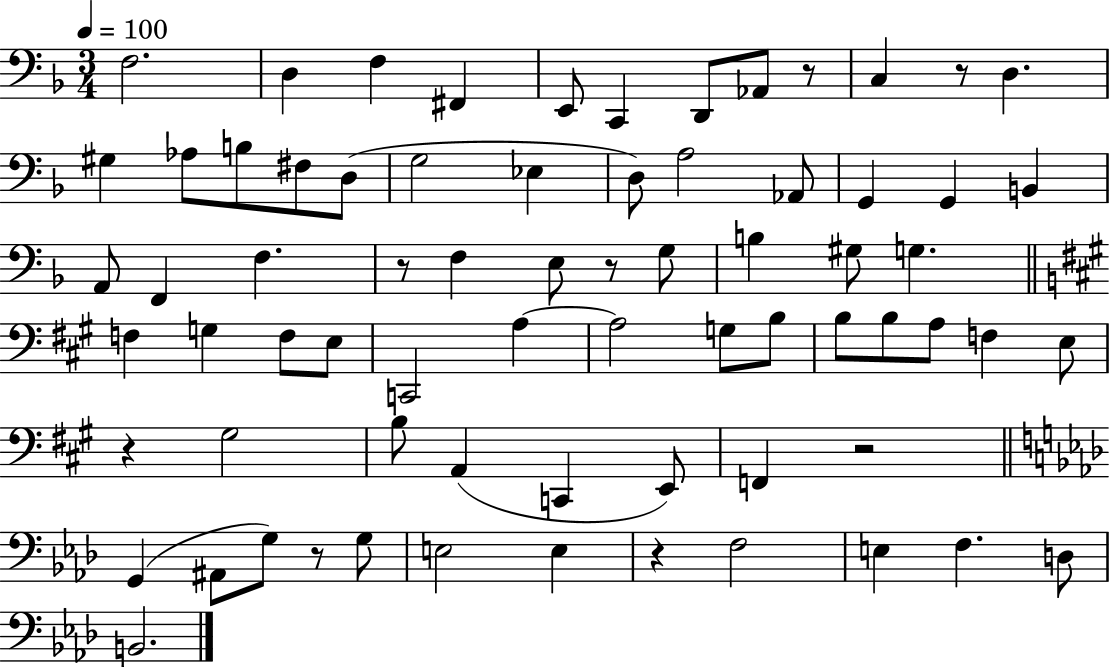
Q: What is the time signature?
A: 3/4